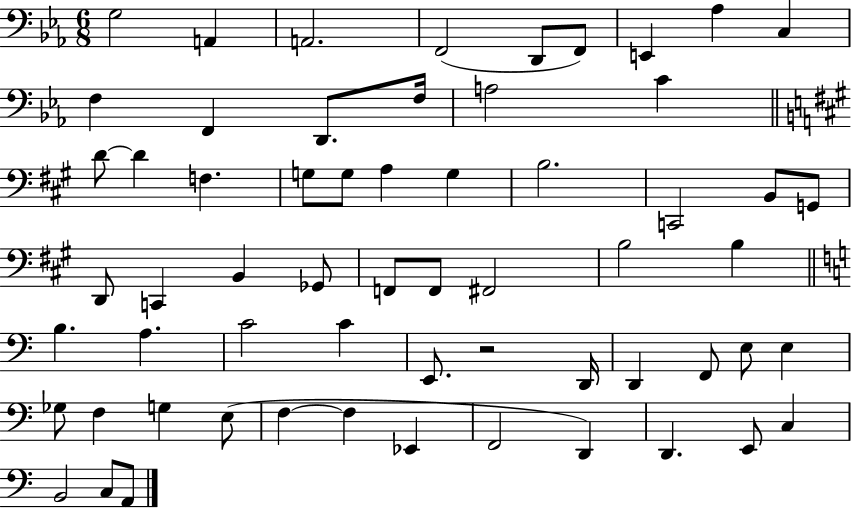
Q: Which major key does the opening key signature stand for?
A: Eb major